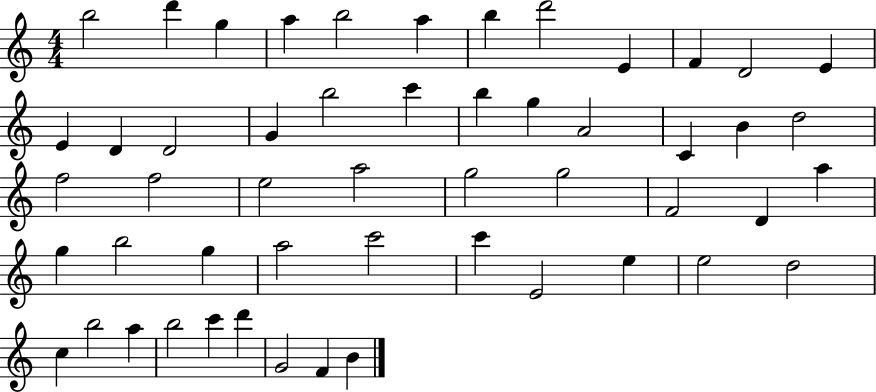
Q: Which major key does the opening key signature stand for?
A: C major